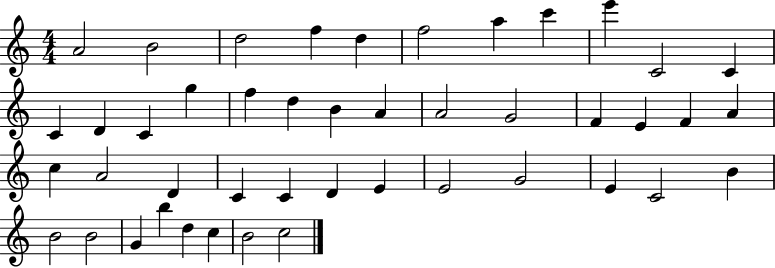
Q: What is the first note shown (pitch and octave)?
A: A4